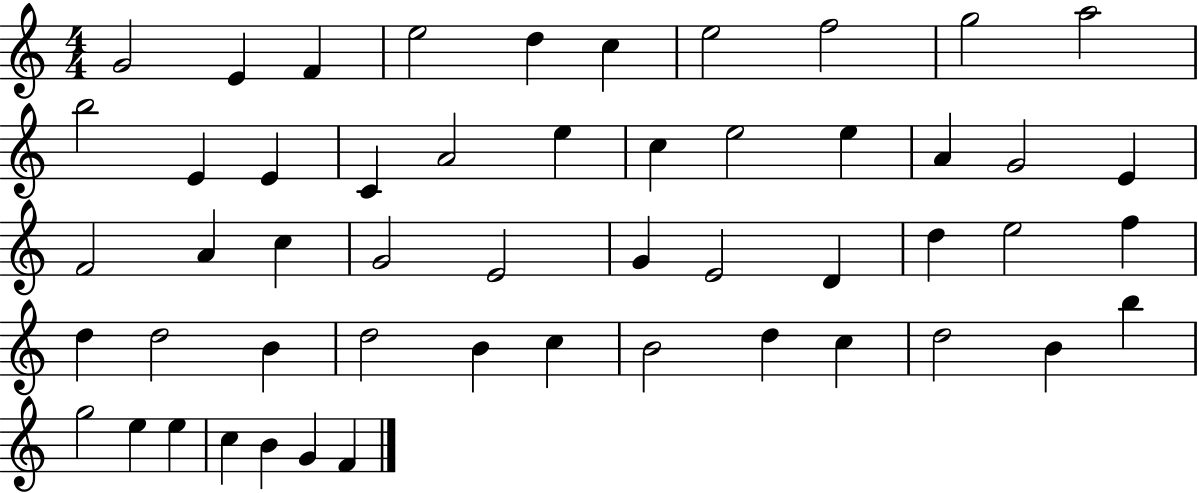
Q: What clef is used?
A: treble